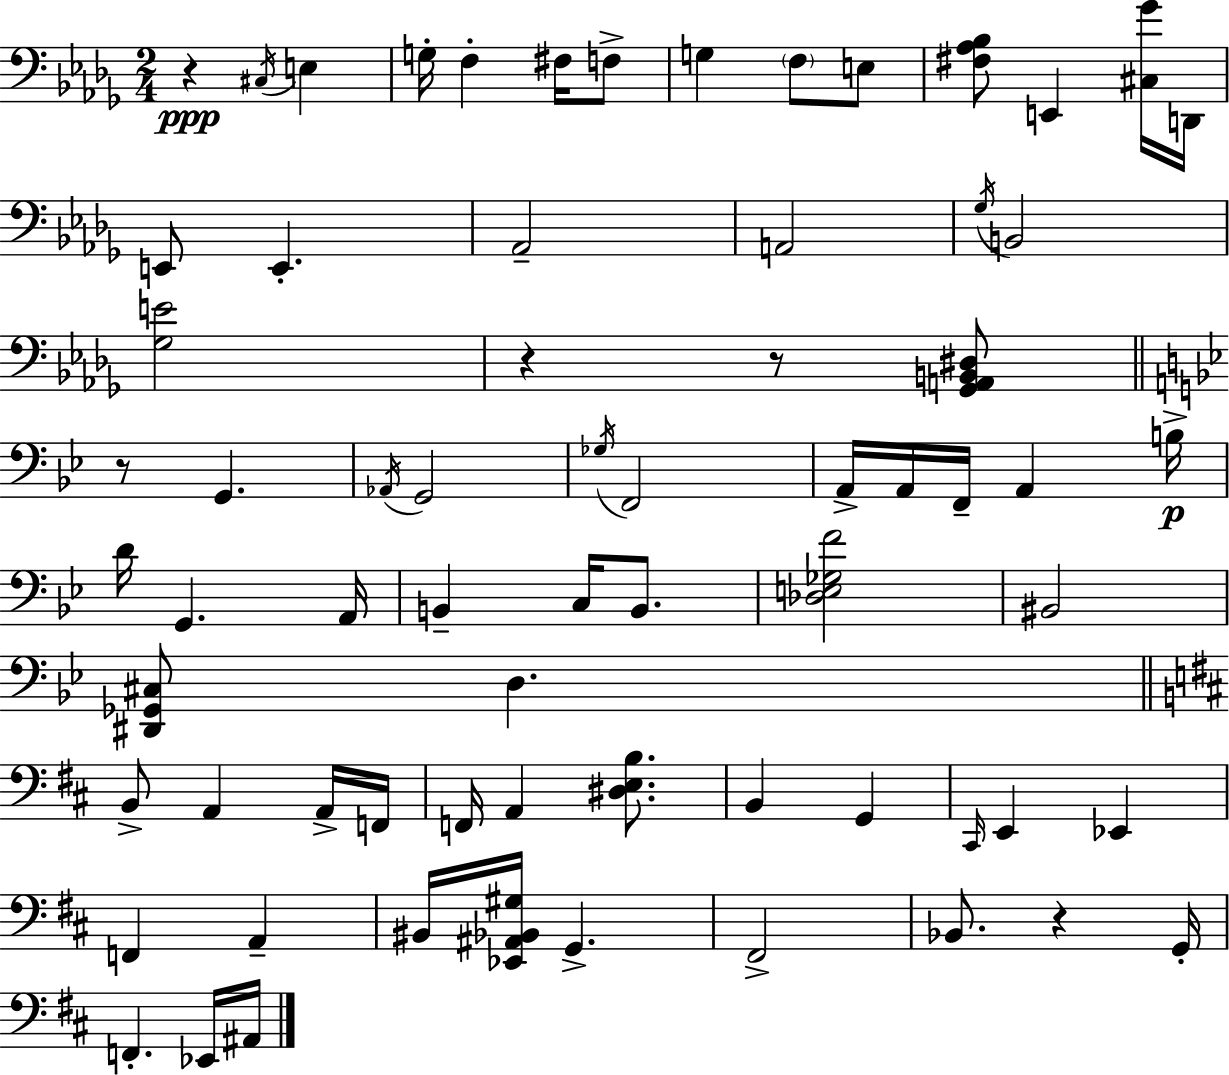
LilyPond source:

{
  \clef bass
  \numericTimeSignature
  \time 2/4
  \key bes \minor
  r4\ppp \acciaccatura { cis16 } e4 | g16-. f4-. fis16 f8-> | g4 \parenthesize f8 e8 | <fis aes bes>8 e,4 <cis ges'>16 d,16 | \break e,8 e,4.-. | aes,2-- | a,2 | \acciaccatura { ges16 } b,2 | \break <ges e'>2 | r4 r8 <ges, a, b, dis>8 | \bar "||" \break \key bes \major r8 g,4. | \acciaccatura { aes,16 } g,2 | \acciaccatura { ges16 } f,2 | a,16-> a,16 f,16-- a,4 b16->\p | \break d'16 g,4. a,16 | b,4-- c16 b,8. | <des e ges f'>2 | bis,2 | \break <dis, ges, cis>8 d4. | \bar "||" \break \key b \minor b,8-> a,4 a,16-> f,16 | f,16 a,4 <dis e b>8. | b,4 g,4 | \grace { cis,16 } e,4 ees,4 | \break f,4 a,4-- | bis,16 <ees, ais, bes, gis>16 g,4.-> | fis,2-> | bes,8. r4 g,16-. | \break f,4.-. ees,16 ais,16 | \bar "|."
}